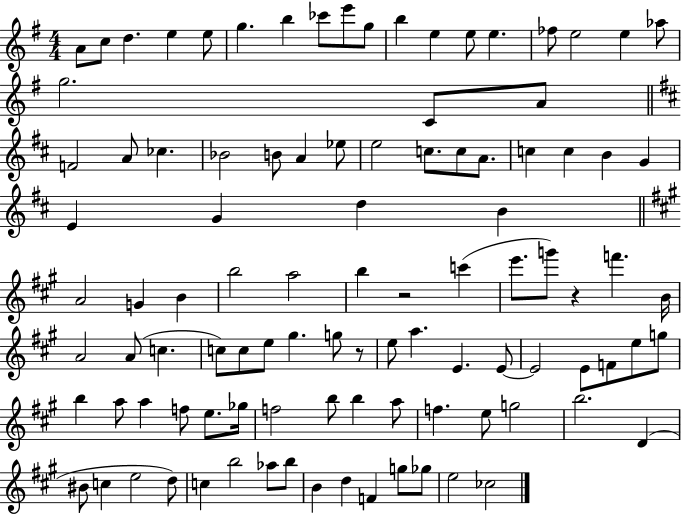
X:1
T:
M:4/4
L:1/8
K:G
A c d3 e2 e | g3 b2 _c' e' g | b2 e2 e e3 | _f e4 e2 _a |
g6 C A ||
K:D
=F4 A _c3 | _B4 =B A2 _e | e4 =c3/2 =c A3/2 | =c2 =c2 B2 G2 |
E2 G2 d2 B2 ||
K:A
A4 =G2 B2 | b4 a4 | b2 z4 (=c'2 | e'3/2 =g') z2 =f'3 B/2 |
A4 (A =c3 | =c) =c e g3 =g z | e a3 E3 E- | E4 E =F e =g |
b2 a a2 =f e3/2 _g/2 | =f4 b b2 a | =f3 e =g4 | b6 (D2 |
^B =c2 e4 d) | =c2 b4 _a b | B2 d2 =F2 =g _g | e4 _c4 |]